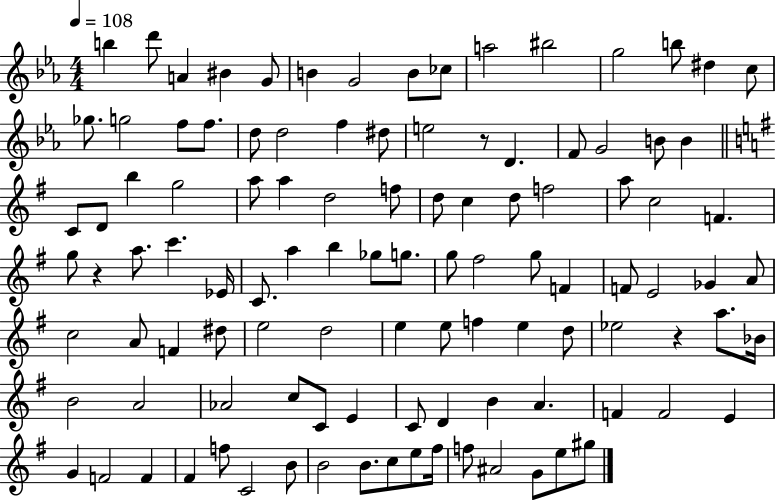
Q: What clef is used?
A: treble